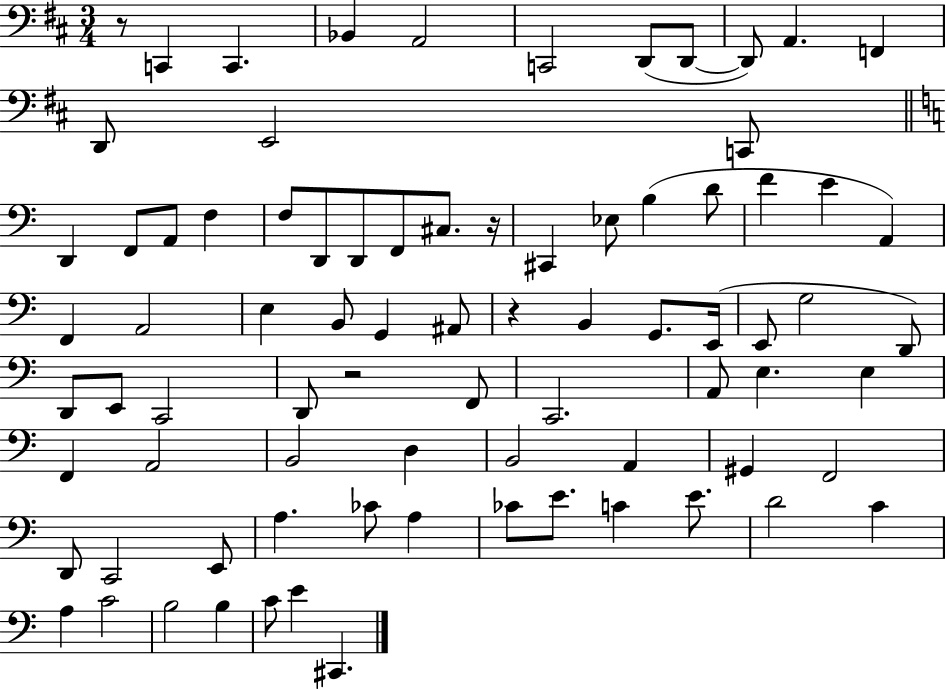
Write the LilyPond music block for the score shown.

{
  \clef bass
  \numericTimeSignature
  \time 3/4
  \key d \major
  r8 c,4 c,4. | bes,4 a,2 | c,2 d,8( d,8~ | d,8) a,4. f,4 | \break d,8 e,2 c,8 | \bar "||" \break \key c \major d,4 f,8 a,8 f4 | f8 d,8 d,8 f,8 cis8. r16 | cis,4 ees8 b4( d'8 | f'4 e'4 a,4) | \break f,4 a,2 | e4 b,8 g,4 ais,8 | r4 b,4 g,8. e,16( | e,8 g2 d,8) | \break d,8 e,8 c,2 | d,8 r2 f,8 | c,2. | a,8 e4. e4 | \break f,4 a,2 | b,2 d4 | b,2 a,4 | gis,4 f,2 | \break d,8 c,2 e,8 | a4. ces'8 a4 | ces'8 e'8. c'4 e'8. | d'2 c'4 | \break a4 c'2 | b2 b4 | c'8 e'4 cis,4. | \bar "|."
}